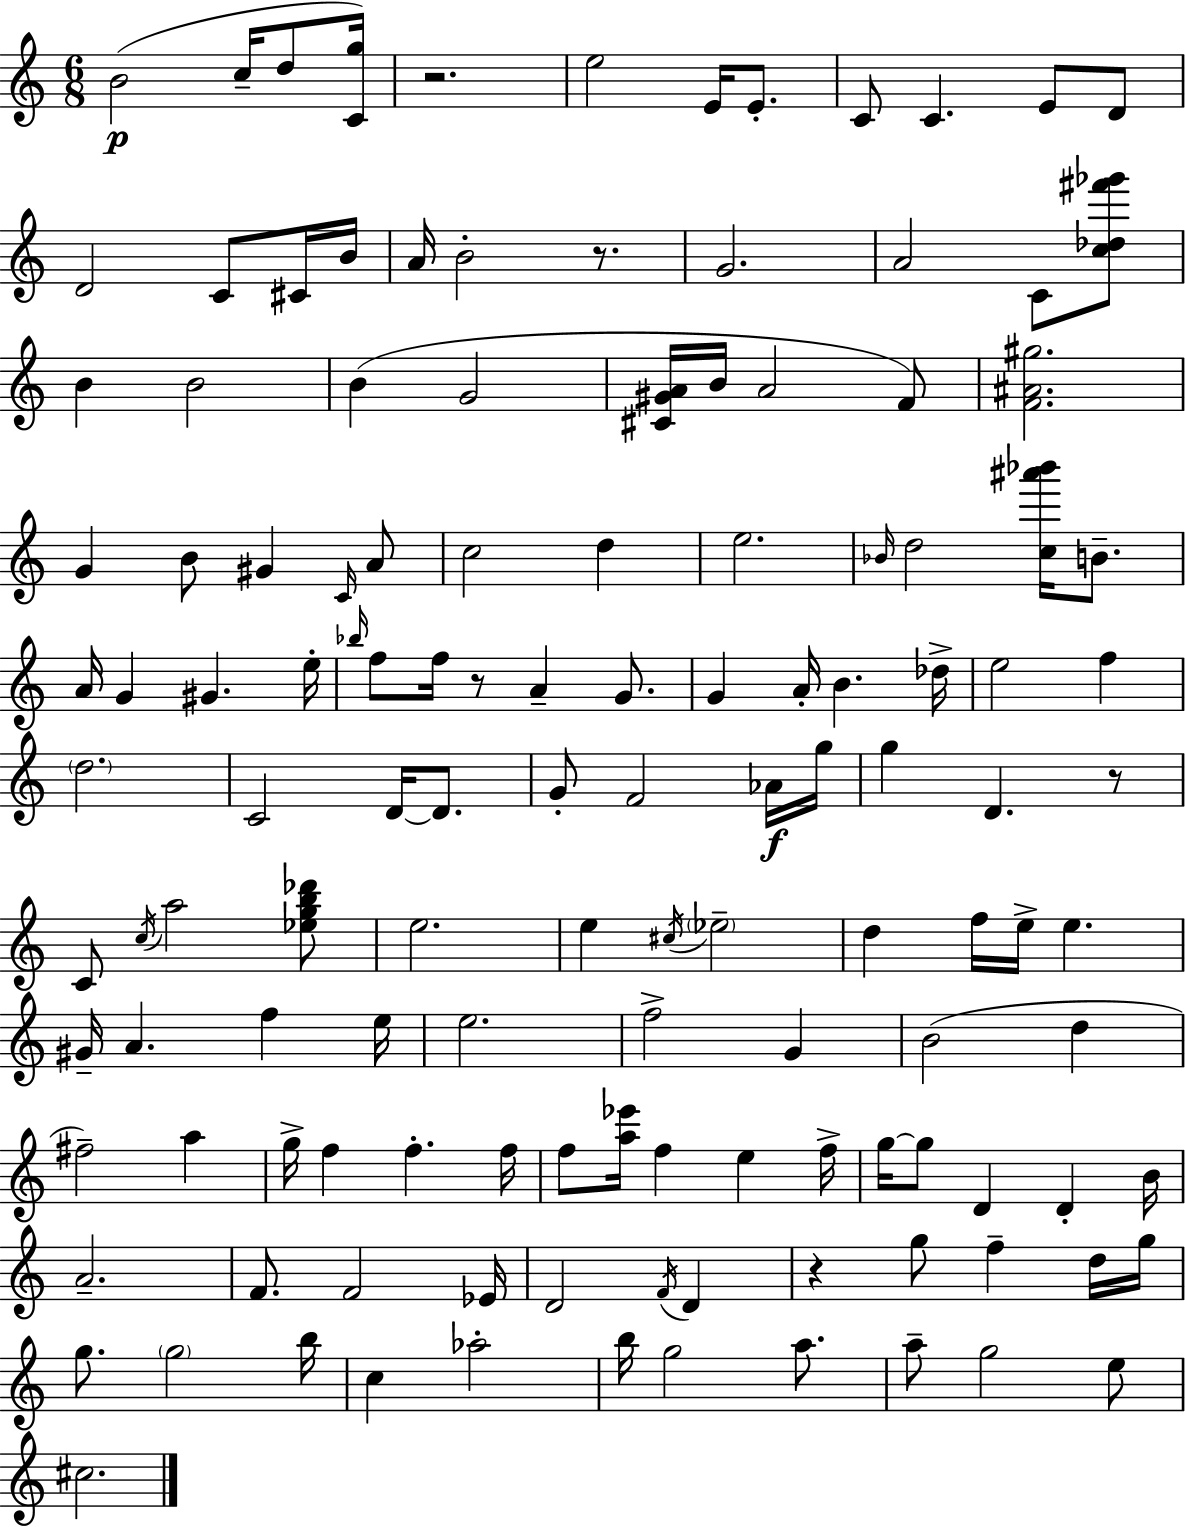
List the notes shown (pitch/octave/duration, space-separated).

B4/h C5/s D5/e [C4,G5]/s R/h. E5/h E4/s E4/e. C4/e C4/q. E4/e D4/e D4/h C4/e C#4/s B4/s A4/s B4/h R/e. G4/h. A4/h C4/e [C5,Db5,F#6,Gb6]/e B4/q B4/h B4/q G4/h [C#4,G#4,A4]/s B4/s A4/h F4/e [F4,A#4,G#5]/h. G4/q B4/e G#4/q {C4/s} A4/e C5/h D5/q E5/h. {Bb4/s} D5/h [C5,A#6,Bb6]/s B4/e. A4/s G4/q G#4/q. E5/s {Bb5/s} F5/e F5/s R/e A4/q G4/e. G4/q A4/s B4/q. Db5/s E5/h F5/q D5/h. C4/h D4/s D4/e. G4/e F4/h Ab4/s G5/s G5/q D4/q. R/e C4/e {C5/s} A5/h [Eb5,G5,B5,Db6]/e E5/h. E5/q {C#5/s} Eb5/h D5/q F5/s E5/s E5/q. G#4/s A4/q. F5/q E5/s E5/h. F5/h G4/q B4/h D5/q F#5/h A5/q G5/s F5/q F5/q. F5/s F5/e [A5,Eb6]/s F5/q E5/q F5/s G5/s G5/e D4/q D4/q B4/s A4/h. F4/e. F4/h Eb4/s D4/h {F4/s} D4/q R/q G5/e F5/q D5/s G5/s G5/e. G5/h B5/s C5/q Ab5/h B5/s G5/h A5/e. A5/e G5/h E5/e C#5/h.